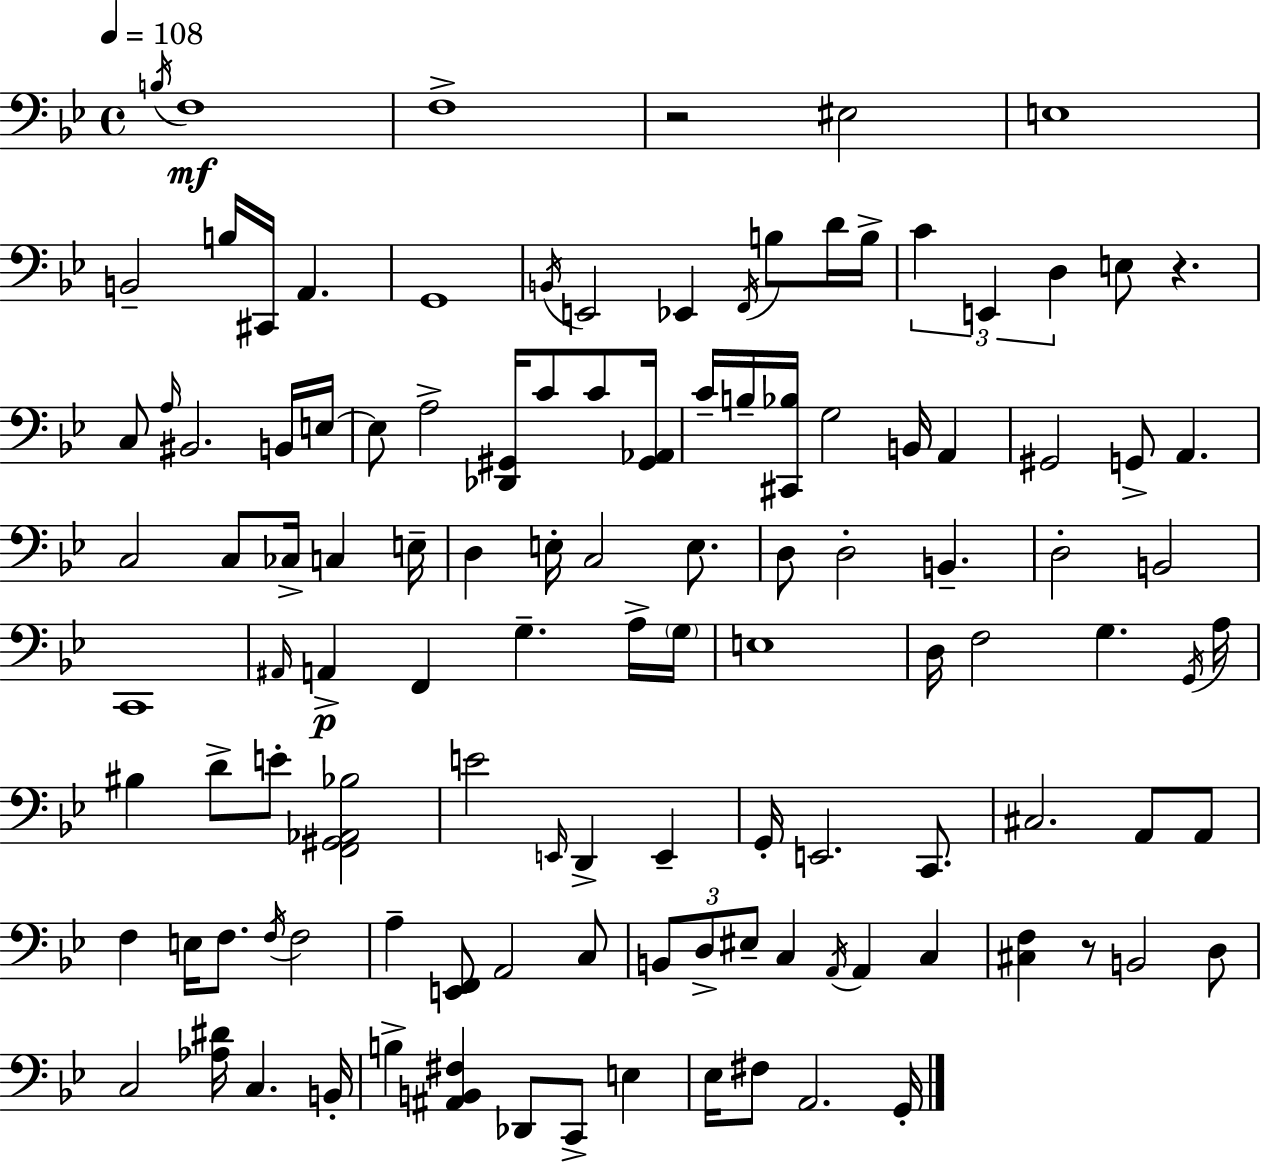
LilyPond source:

{
  \clef bass
  \time 4/4
  \defaultTimeSignature
  \key bes \major
  \tempo 4 = 108
  \acciaccatura { b16 }\mf f1 | f1-> | r2 eis2 | e1 | \break b,2-- b16 cis,16 a,4. | g,1 | \acciaccatura { b,16 } e,2 ees,4 \acciaccatura { f,16 } b8 d'16 b16-> | \tuplet 3/2 { c'4 e,4 d4 } e8 r4. | \break c8 \grace { a16 } bis,2. b,16 e16~ | e8 a2-> <des, gis,>16 c'8 c'8 <gis, aes,>16 | c'16-- b16-- <cis, bes>16 g2 b,16 a,4 | gis,2 g,8-> a,4. | \break c2 c8 ces16-> c4 e16-- | d4 e16-. c2 e8. | d8 d2-. b,4.-- | d2-. b,2 | \break c,1 | \grace { ais,16 }\p a,4-> f,4 g4.-- a16-> \parenthesize g16 | e1 | d16 f2 g4. \acciaccatura { g,16 } a16 | \break bis4 d'8-> e'8-. <f, gis, aes, bes>2 | e'2 \grace { e,16 } d,4-> e,4-- | g,16-. e,2. c,8. | cis2. a,8 a,8 | \break f4 e16 f8. \acciaccatura { f16 } f2 | a4-- <e, f,>8 a,2 c8 | \tuplet 3/2 { b,8 d8-> eis8-- } c4 \acciaccatura { a,16 } a,4 c4 | <cis f>4 r8 b,2 d8 | \break c2 <aes dis'>16 c4. b,16-. | b4-> <ais, b, fis>4 des,8 c,8-> e4 | ees16 fis8 a,2. g,16-. | \bar "|."
}